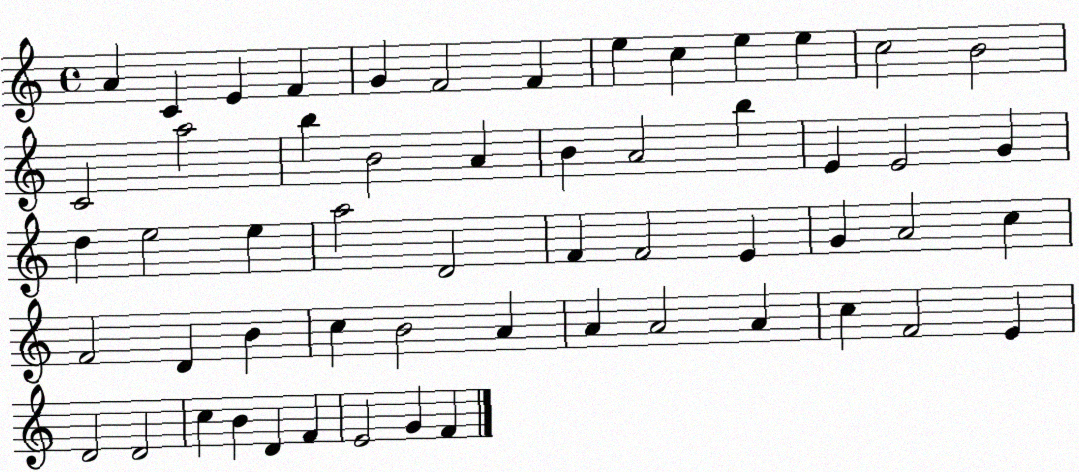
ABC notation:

X:1
T:
M:C
L:1/8
K:C
A2 C2 E2 F2 | G2 F4 F2 | e2 c2 e2 e2 | c4 B4 |
C4 a4 | b2 B4 A2 | B2 A4 b2 | E2 E4 G2 |
d2 e4 e2 | a4 D4 | F2 F4 E2 | G2 A4 c2 |
F4 D2 B2 | c2 B4 A2 | A2 A4 A2 | c2 F4 E2 |
D4 D4 | c2 B2 D2 F2 | E4 G2 F2 |]